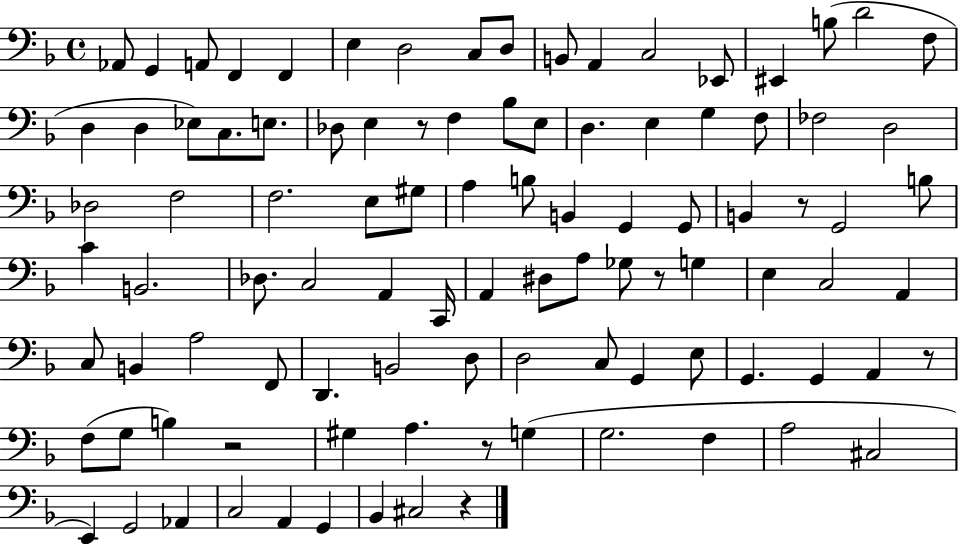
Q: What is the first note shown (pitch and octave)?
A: Ab2